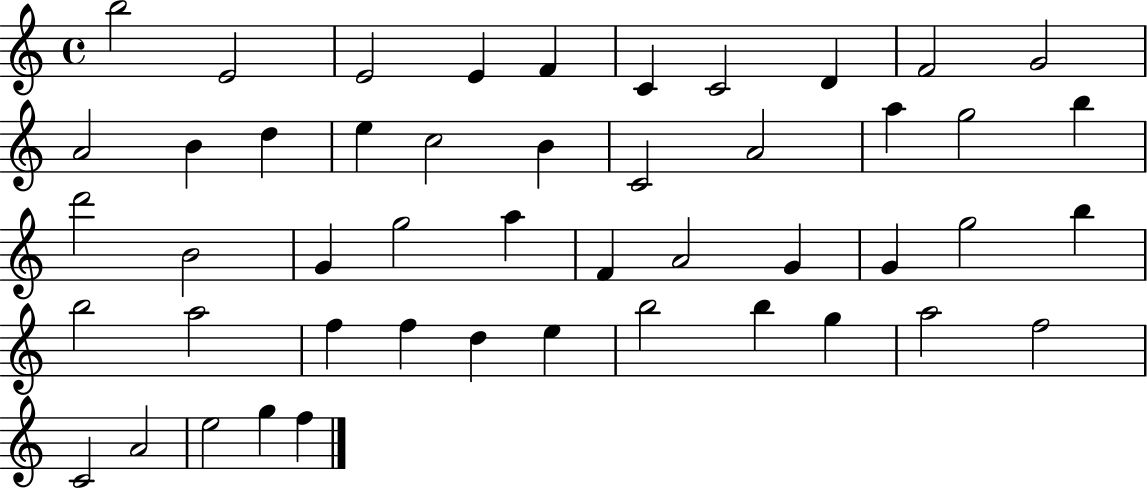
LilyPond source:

{
  \clef treble
  \time 4/4
  \defaultTimeSignature
  \key c \major
  b''2 e'2 | e'2 e'4 f'4 | c'4 c'2 d'4 | f'2 g'2 | \break a'2 b'4 d''4 | e''4 c''2 b'4 | c'2 a'2 | a''4 g''2 b''4 | \break d'''2 b'2 | g'4 g''2 a''4 | f'4 a'2 g'4 | g'4 g''2 b''4 | \break b''2 a''2 | f''4 f''4 d''4 e''4 | b''2 b''4 g''4 | a''2 f''2 | \break c'2 a'2 | e''2 g''4 f''4 | \bar "|."
}